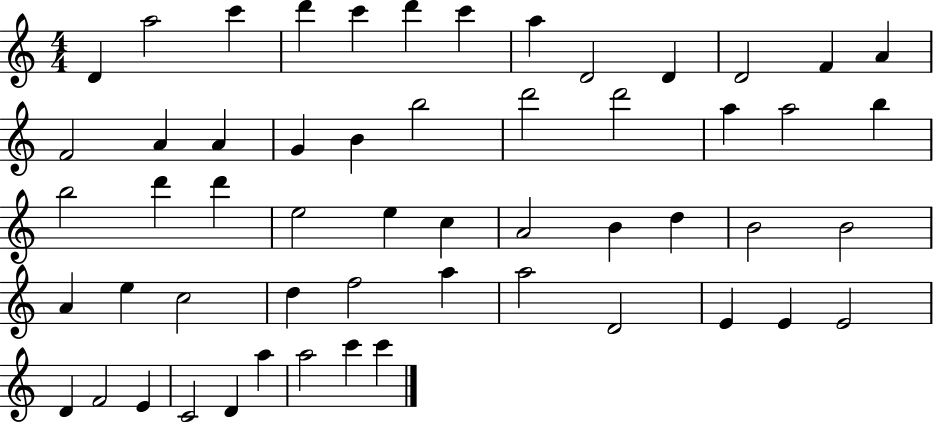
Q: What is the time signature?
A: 4/4